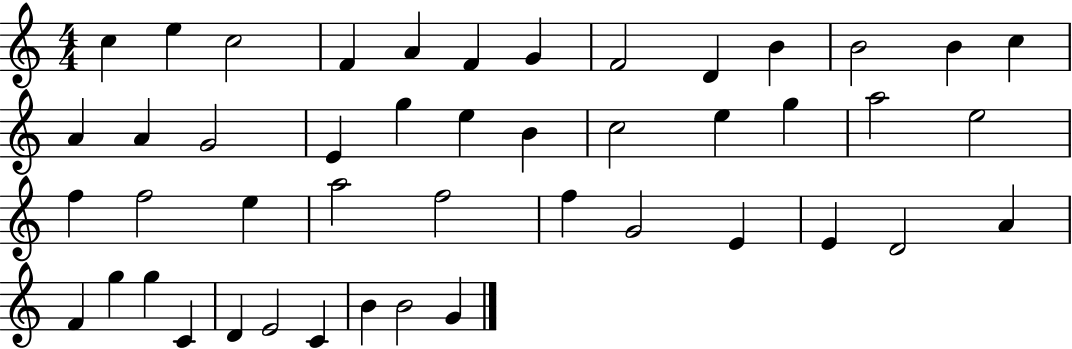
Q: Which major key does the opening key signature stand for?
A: C major